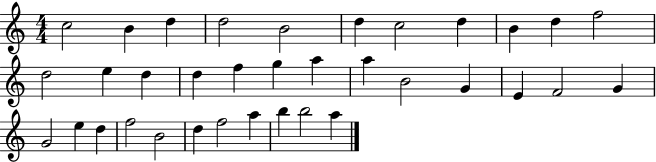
X:1
T:
M:4/4
L:1/8
K:C
c4 B2 d2 | d4 B4 | d2 c4 d2 | B2 d2 f4 |
d4 e2 d2 | d2 f2 g2 a2 | a2 B4 G2 | E2 F4 G2 |
G4 e2 d2 | f4 B4 | d2 f4 a2 | b2 b4 a2 |]